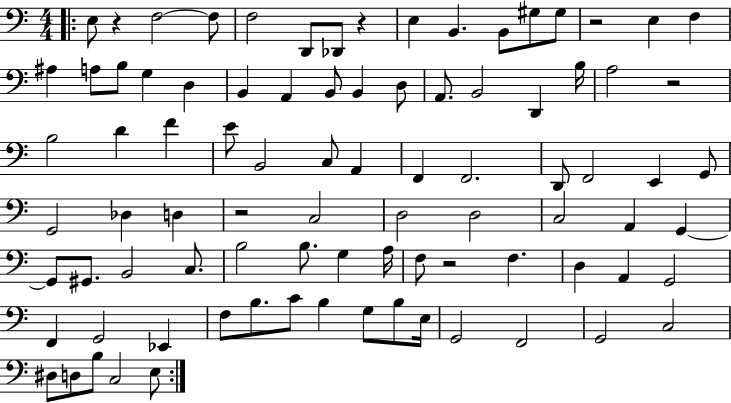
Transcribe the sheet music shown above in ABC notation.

X:1
T:
M:4/4
L:1/8
K:C clef=bass
|: E, z2 F,4- F, | F,4 D,, _D,, z2 | E,2 B,,3 B,, ^G, ^G, | z4 E,2 F,2 |
^A,2 =A, B, G,2 D,2 | B,,2 A,,2 B,, B,,2 D, | A,,3/2 B,,4 D,,2 B,/2 | A,4 z4 |
B,4 D2 F2 | E B,,4 C, A,,2 | F,,2 F,,6 | D,, F,,4 E,,2 G,, |
G,,4 _D,2 =D,2 | z4 C,4 | D,4 D,4 | C,4 A,,2 G,,2- |
G,, ^G,,3/2 B,,4 C,3/2 | B,4 B,3/2 G,2 A,/2 | F, z4 F,3 | D,2 A,,2 G,,4 |
F,,2 G,,4 _E,,2 | F, B,3/2 C B,2 G, B, E,/2 | G,,4 F,,4 | G,,4 C,4 |
^D, =D, B, C,4 E, :|